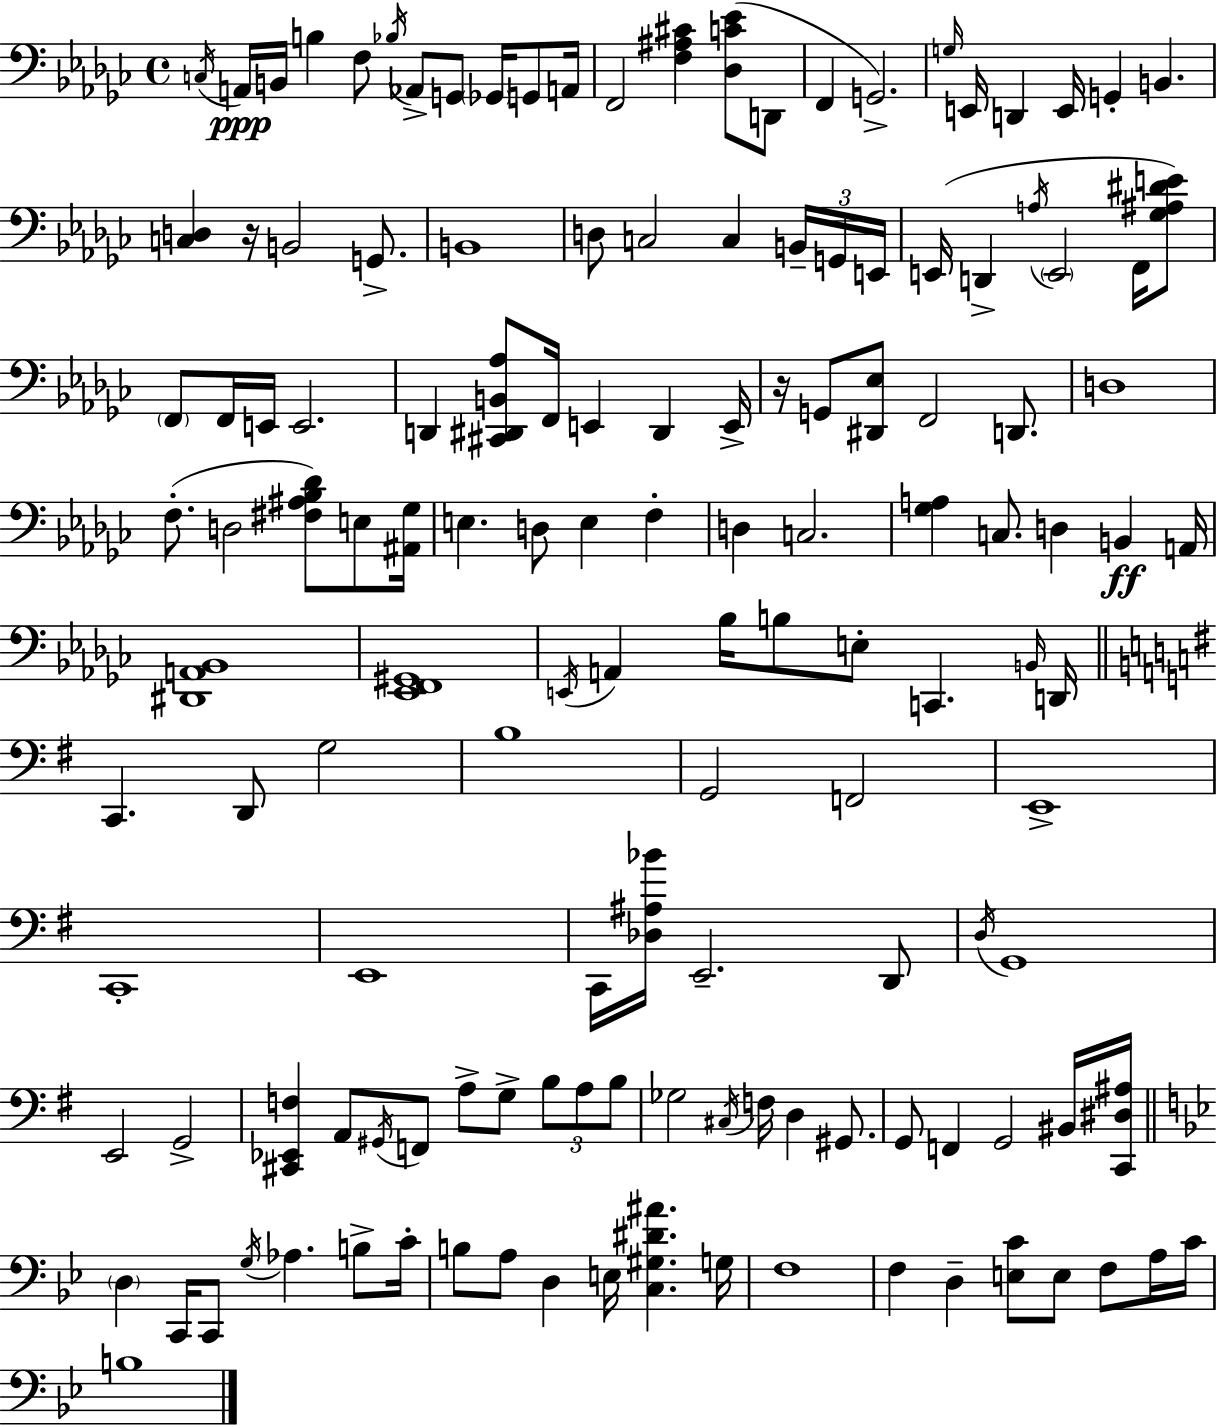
{
  \clef bass
  \time 4/4
  \defaultTimeSignature
  \key ees \minor
  \acciaccatura { c16 }\ppp a,16 b,16 b4 f8 \acciaccatura { bes16 } aes,8-> g,8 \parenthesize ges,16 g,8 a,16 | f,2 <f ais cis'>4 <des c' ees'>8( d,8 | f,4 g,2.->) | \grace { g16 } e,16 d,4 e,16 g,4-. b,4. | \break <c d>4 r16 b,2 g,8.-> | b,1 | d8 c2 c4 \tuplet 3/2 { b,16-- g,16 e,16 } | e,16( d,4-> \acciaccatura { a16 } \parenthesize e,2 f,16 <ges ais dis' e'>8) | \break \parenthesize f,8 f,16 e,16 e,2. | d,4 <cis, dis, b, aes>8 f,16 e,4 dis,4 e,16-> | r16 g,8 <dis, ees>8 f,2 d,8. | d1 | \break f8.-.( d2 <fis ais bes des'>8) e8 <ais, ges>16 | e4. d8 e4 f4-. | d4 c2. | <ges a>4 c8. d4 b,4\ff a,16 | \break <dis, a, bes,>1 | <ees, f, gis,>1 | \acciaccatura { e,16 } a,4 bes16 b8 e8-. c,4. \grace { b,16 } d,16 | \bar "||" \break \key g \major c,4. d,8 g2 | b1 | g,2 f,2 | e,1-> | \break c,1-. | e,1 | c,16 <des ais bes'>16 e,2.-- d,8 | \acciaccatura { d16 } g,1 | \break e,2 g,2-> | <cis, ees, f>4 a,8 \acciaccatura { gis,16 } f,8 a8-> g8-> \tuplet 3/2 { b8 a8 b8 } | ges2 \acciaccatura { cis16 } f16 d4 gis,8. | g,8 f,4 g,2 bis,16 <c, dis ais>16 | \break \bar "||" \break \key g \minor \parenthesize d4 c,16 c,8 \acciaccatura { g16 } aes4. b8-> c'16-. | b8 a8 d4 e16 <c gis dis' ais'>4. g16 | f1 | f4 d4-- <e c'>8 e8 f8 a16 c'16 | \break b1 | \bar "|."
}